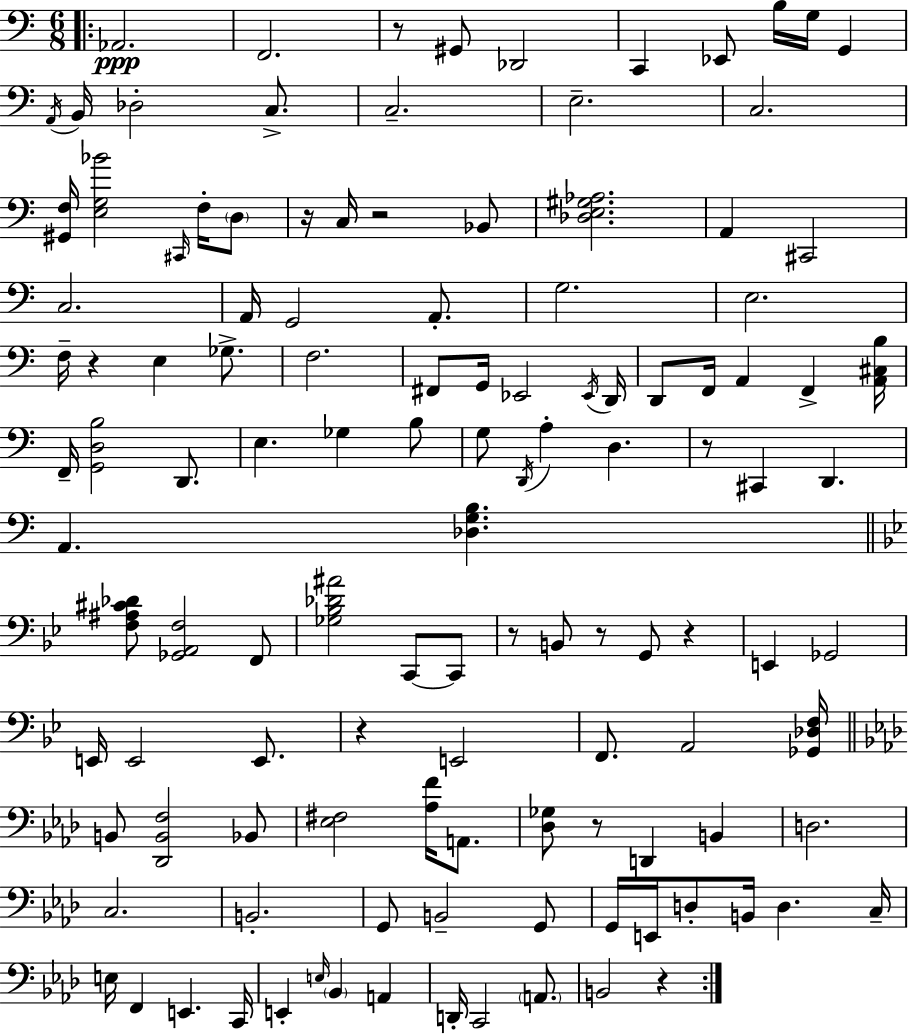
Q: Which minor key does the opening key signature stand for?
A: A minor